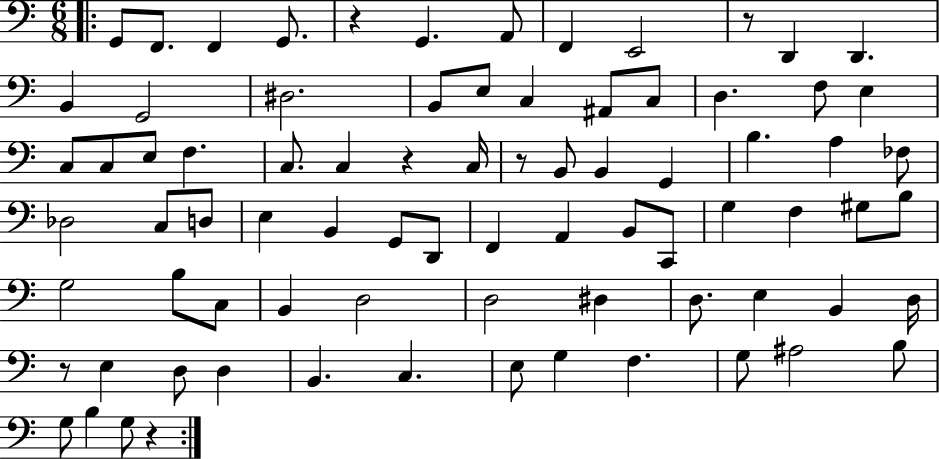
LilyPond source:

{
  \clef bass
  \numericTimeSignature
  \time 6/8
  \key c \major
  \repeat volta 2 { \bar ".|:" g,8 f,8. f,4 g,8. | r4 g,4. a,8 | f,4 e,2 | r8 d,4 d,4. | \break b,4 g,2 | dis2. | b,8 e8 c4 ais,8 c8 | d4. f8 e4 | \break c8 c8 e8 f4. | c8. c4 r4 c16 | r8 b,8 b,4 g,4 | b4. a4 fes8 | \break des2 c8 d8 | e4 b,4 g,8 d,8 | f,4 a,4 b,8 c,8 | g4 f4 gis8 b8 | \break g2 b8 c8 | b,4 d2 | d2 dis4 | d8. e4 b,4 d16 | \break r8 e4 d8 d4 | b,4. c4. | e8 g4 f4. | g8 ais2 b8 | \break g8 b4 g8 r4 | }
}